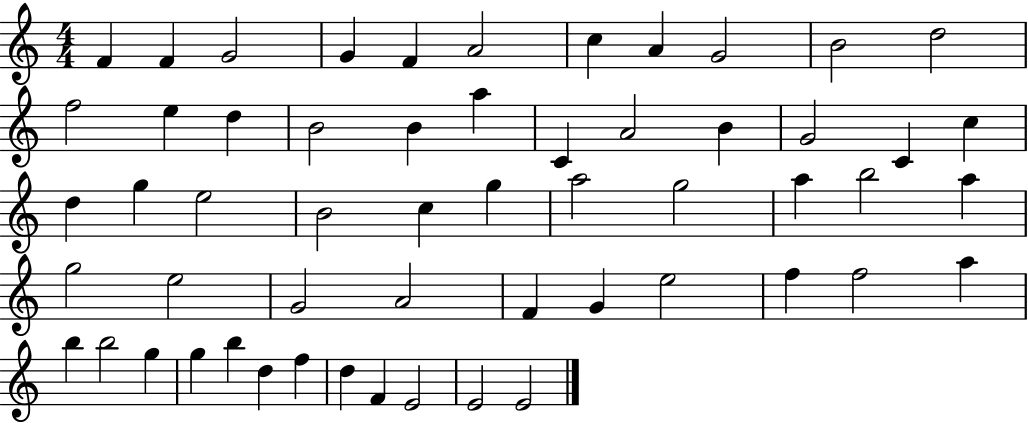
{
  \clef treble
  \numericTimeSignature
  \time 4/4
  \key c \major
  f'4 f'4 g'2 | g'4 f'4 a'2 | c''4 a'4 g'2 | b'2 d''2 | \break f''2 e''4 d''4 | b'2 b'4 a''4 | c'4 a'2 b'4 | g'2 c'4 c''4 | \break d''4 g''4 e''2 | b'2 c''4 g''4 | a''2 g''2 | a''4 b''2 a''4 | \break g''2 e''2 | g'2 a'2 | f'4 g'4 e''2 | f''4 f''2 a''4 | \break b''4 b''2 g''4 | g''4 b''4 d''4 f''4 | d''4 f'4 e'2 | e'2 e'2 | \break \bar "|."
}